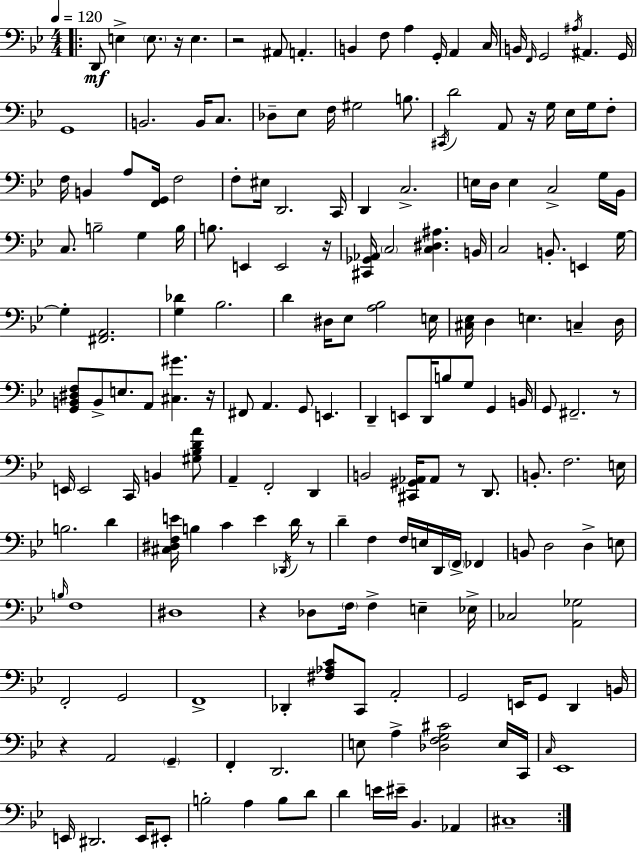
X:1
T:
M:4/4
L:1/8
Q:1/4=120
K:Gm clef=bass
|: !mf!D,, !accent!=E,2 =E,3/2 z/2 =E,3 | z4 ^A,, .=A,,3 | =B,,2 F, A,2 .G,,/2 A,,2 C,/2 | =B,,/2 {F,,/2} G,,4 {/^A,/2} ^A,,3 G,,/2 |
G,,8 | =B,,6 =B,,/2 C,3/2 | !tenuto!_D, E, F,/2 ^G,4 =B,3/2 | {/^C,,/2} D4 A,, z/2 G,/2 E,/2 G,/2 .F, |
F,/2 =B,,2 A, [F,,G,,]/2 F,4 | .F, ^E,/2 D,,6 C,,/2 | D,,2 !accent!C,6 | =E,/2 D,/2 =E,2 !accent!C,4 G,/2 B,,/2 |
C,3/2 !tenuto!=B,4 G,2 =B,/2 | =B,3/2 =E,,2 =E,,4 z/2 | [^C,,_G,,_A,,]/2 =C,4 [=C,^D,^A,]3 =B,,/2 | C,4 .=B,,3/2 =E,,2 G,/2- |
.G,2 [^F,,A,,]6 | [G,_D]2 B,6 | D2 ^D,/2 E, [A,B,]4 =E,/2 | [^C,E,]/2 D,2 =E,3 !tenuto!=C,2 D,/2 |
[G,,=B,,^D,F,] !accent!=B,, =E,3/2 A,, [^C,^G]3 z/2 | ^F,, A,,3 G,, =E,,3 | !tenuto!D,,2 =E,, D,,/2 =B, G, G,,2 =B,,/2 | G,, !tenuto!^F,,6 z |
=E,,/2 =E,,4 C,,/2 =B,,2 [^G,_B,DA] | !tenuto!A,,2 .F,,4 D,,2 | =B,,4 [^C,,^G,,_A,,]/2 _A,, z D,,3/2 | .=B,,3/2 F,6 =E,/2 |
=B,6 D2 | [^C,^D,F,=E]/2 =B,2 =C2 =E2 {/_D,,/2} =D/2 z | !tenuto!D2 F,2 F,/2 =E,/2 D,,/2 !accent!F,,/2 _F,,2 | =B,, D,4 !accent!D,2 =E, |
{=B,/2} F,8 | ^D,8 | z2 _D, F,/2 !accent!F,2 !tenuto!=E,2 !accent!_E,/2 | _C,4 [A,,_G,]4 |
.F,,4 G,,4 | !accent!F,,8 | ._D,,2 [^F,_A,C] C,, .=A,,4 | G,,4 =E,,/2 G,, D,,2 =B,,/2 |
z2 A,,4 !tenuto!G,,2 | .F,,2 D,,6 | =E, !accent!A,2 [_D,F,G,^C]4 =E,/2 =C,,/2 | {C,/2} E,,8 |
=E,,/2 ^D,,6 =E,,/2 .^E,, | .=B,4 A,2 =B, D | D2 =E/2 !tenuto!^E/2 B,,3 _A,,2 | !tenuto!^C,8 :|